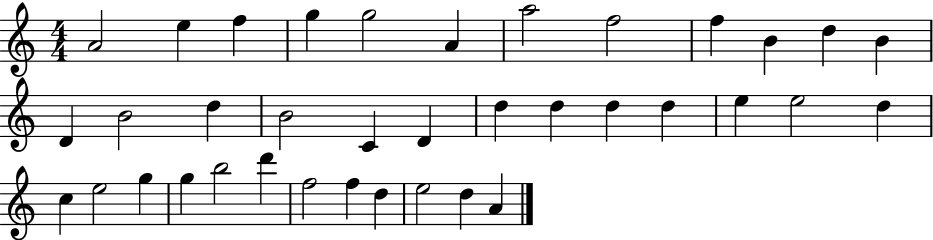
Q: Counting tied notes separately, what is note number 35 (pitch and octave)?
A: E5